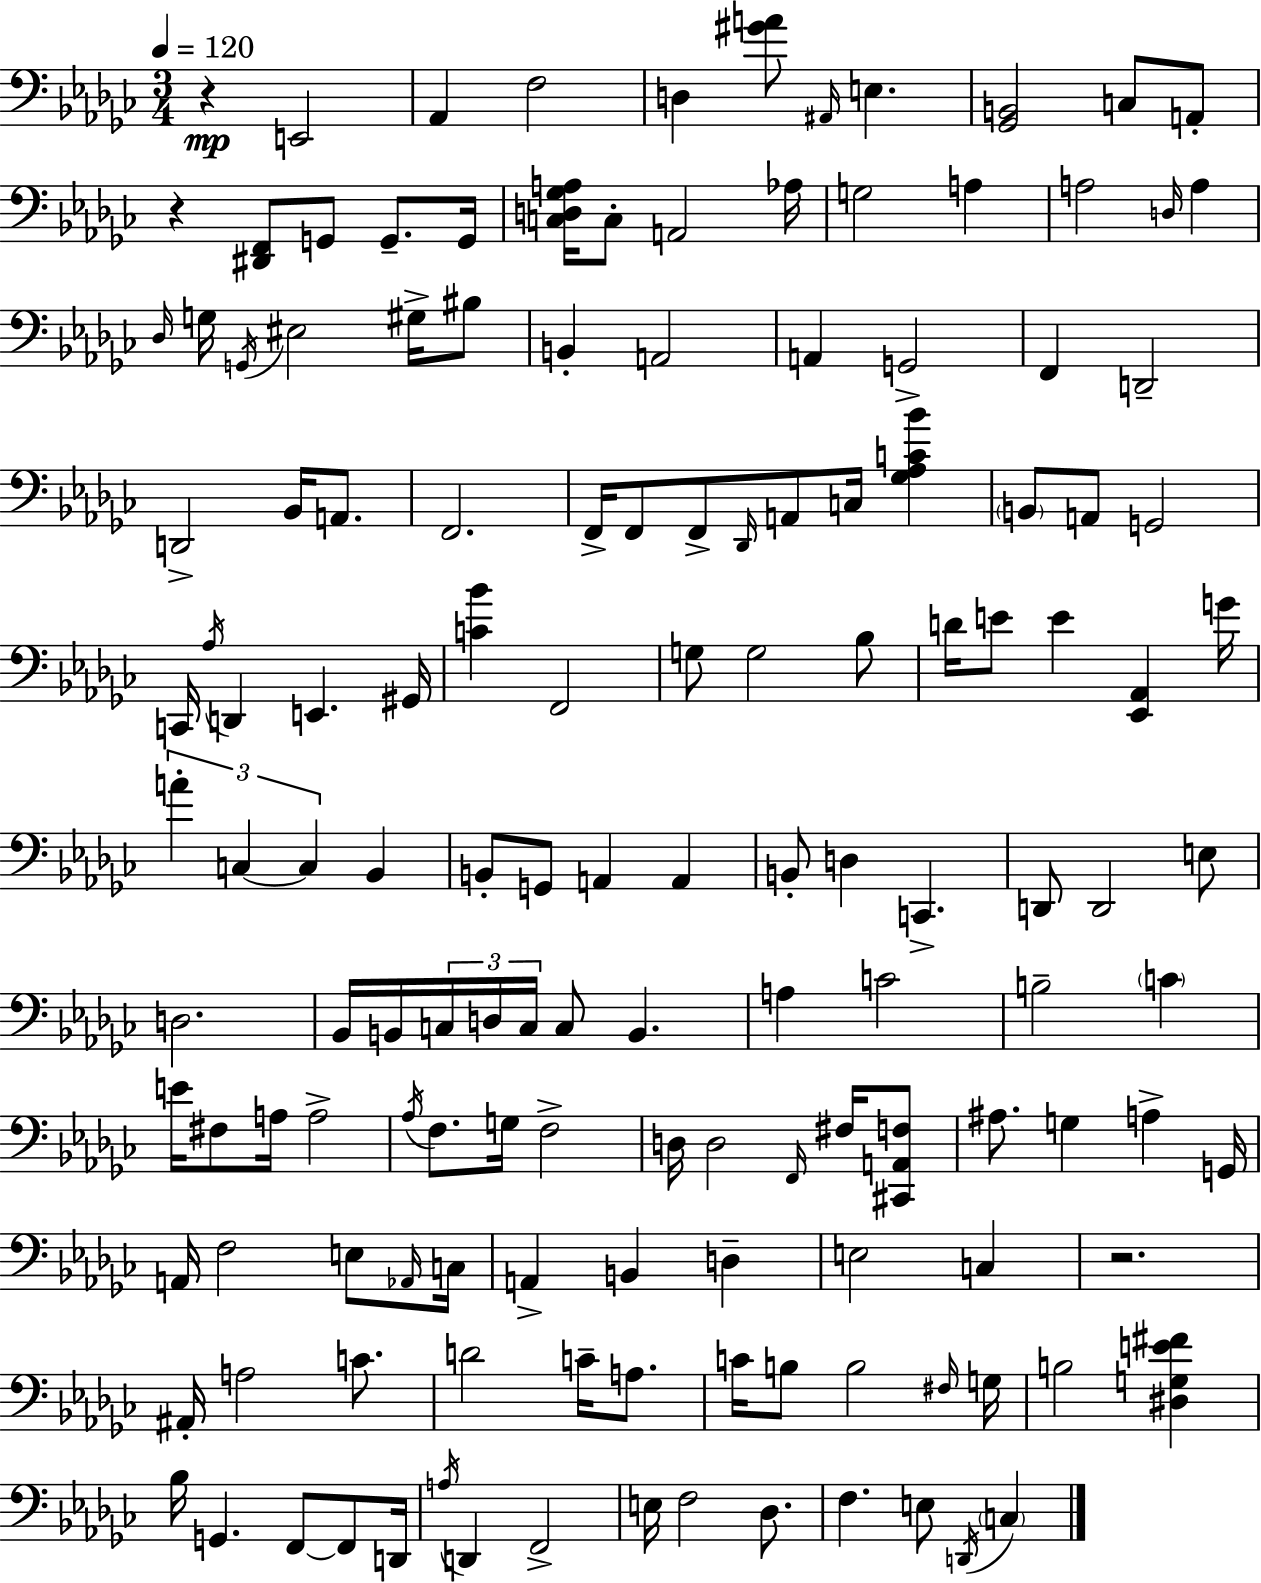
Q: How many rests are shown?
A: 3